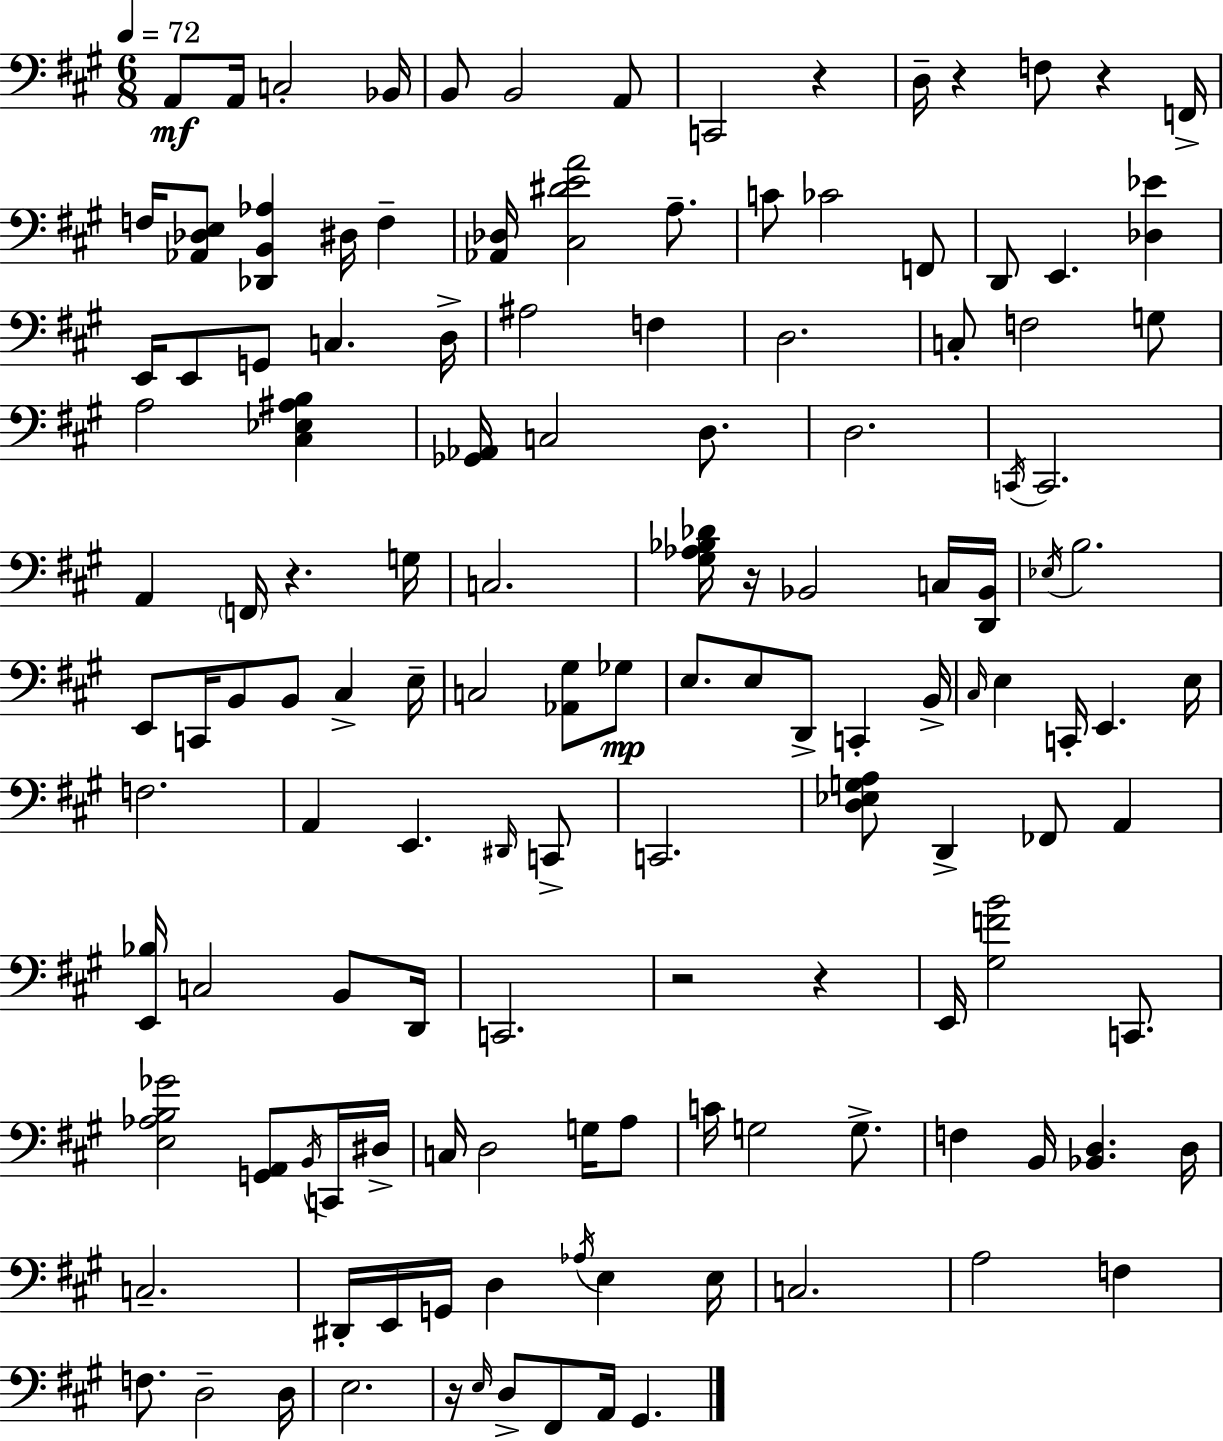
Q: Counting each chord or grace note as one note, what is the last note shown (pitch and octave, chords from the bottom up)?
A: G#2